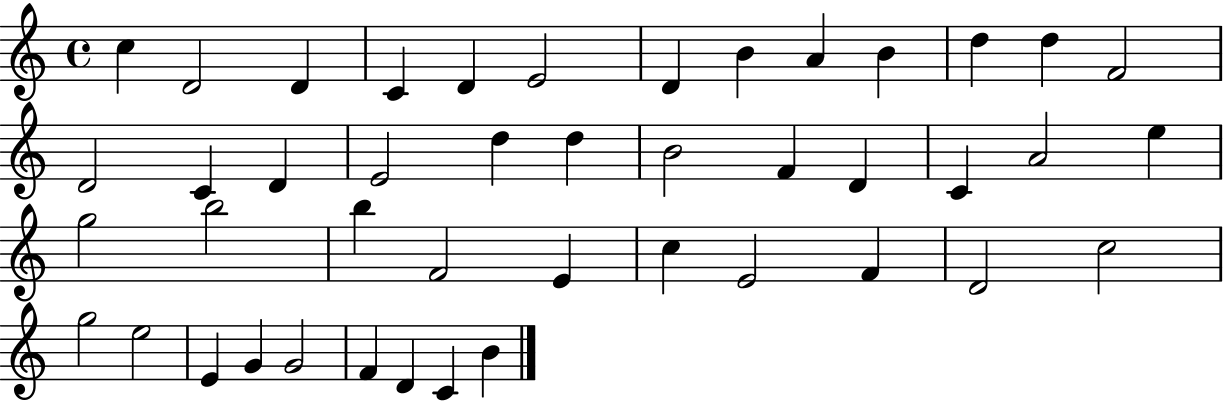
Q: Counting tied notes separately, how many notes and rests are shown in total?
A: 44